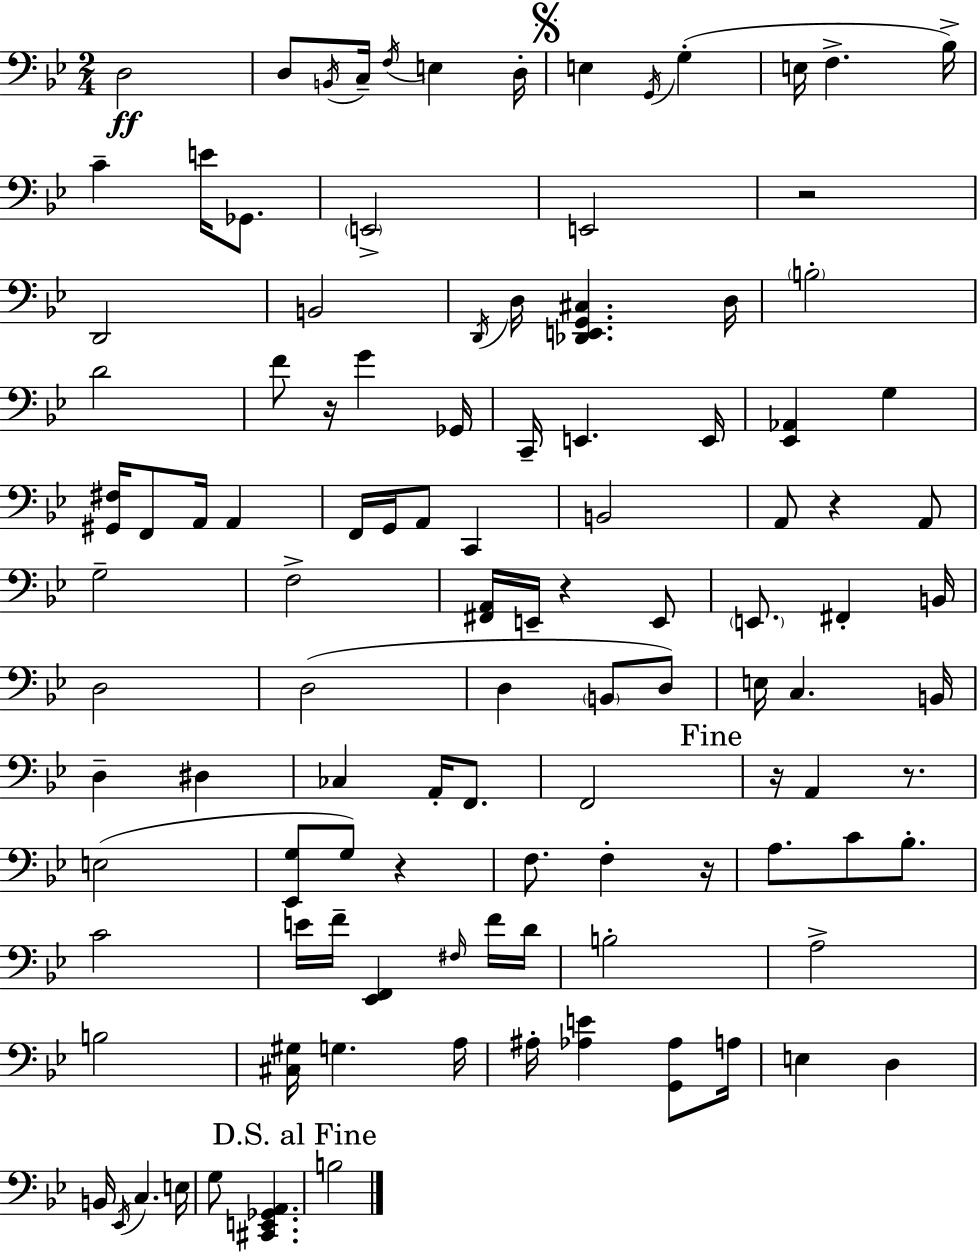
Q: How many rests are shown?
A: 8